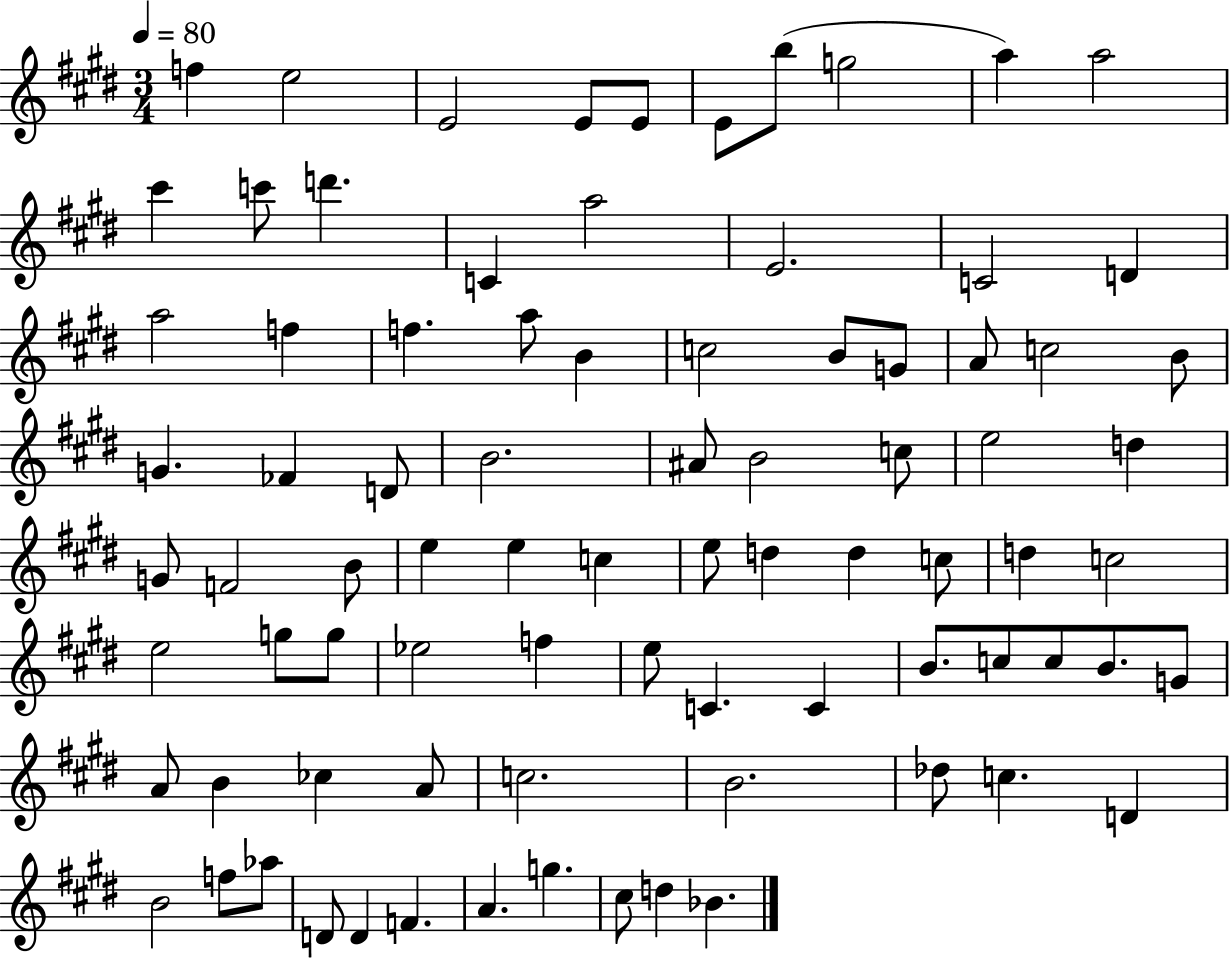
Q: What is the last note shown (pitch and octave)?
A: Bb4